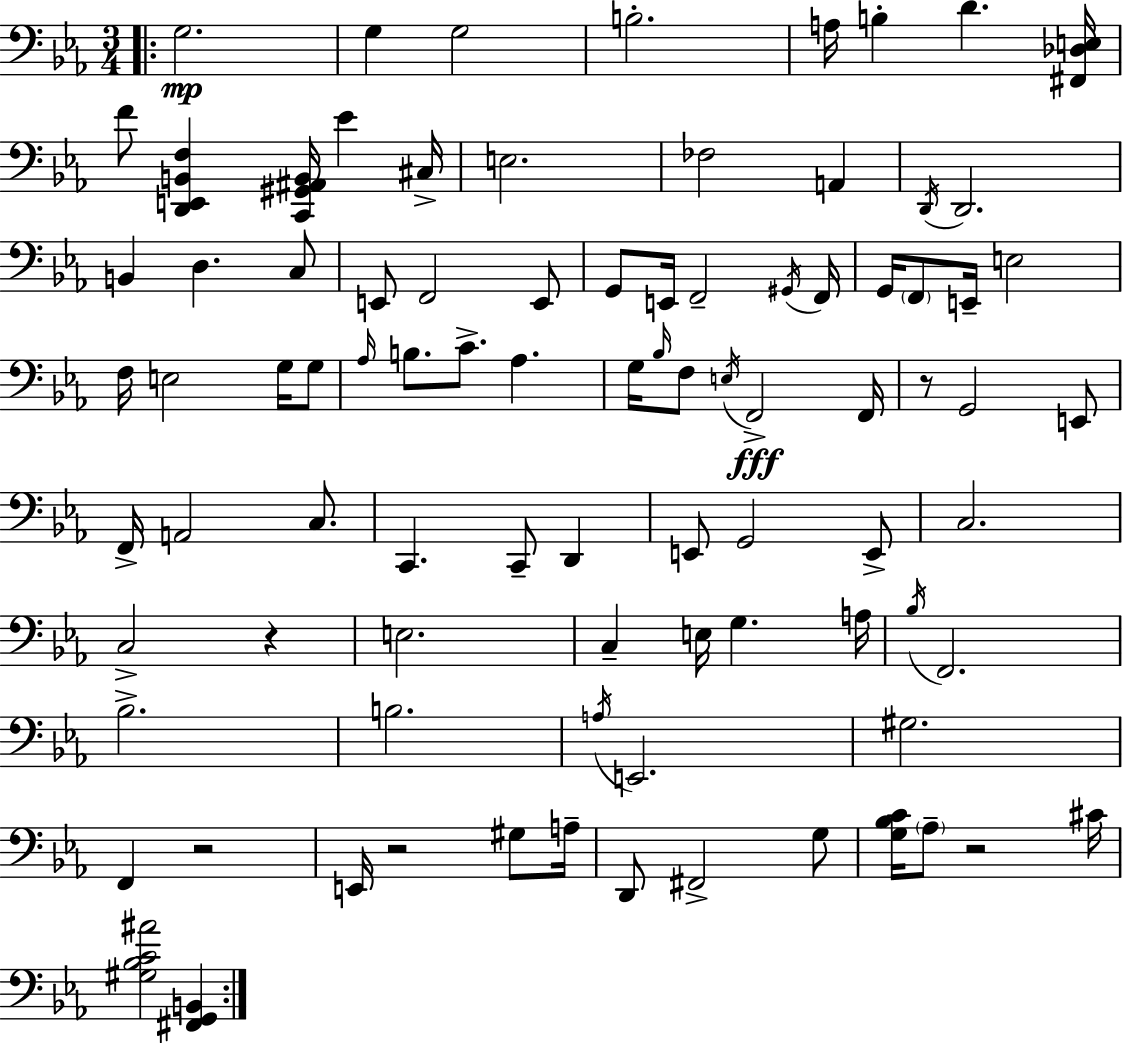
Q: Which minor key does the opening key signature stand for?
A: C minor